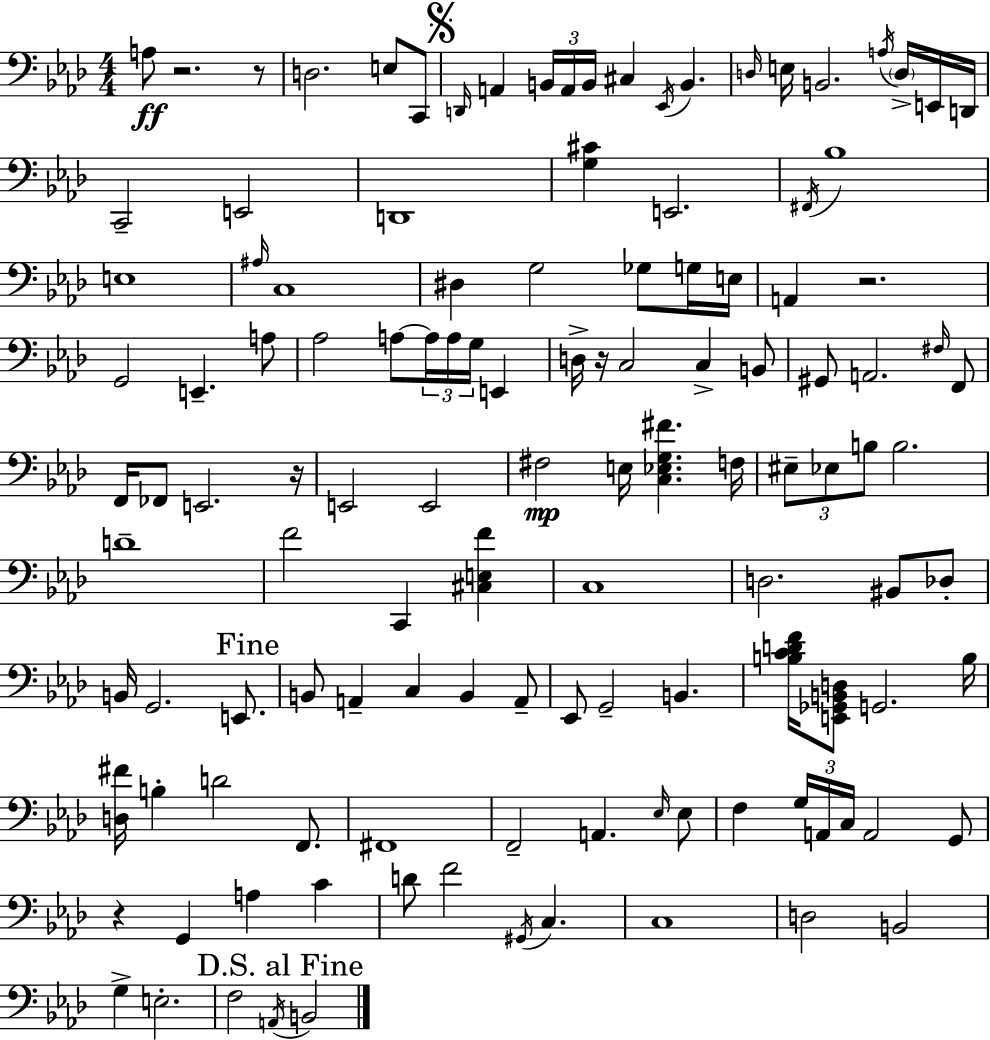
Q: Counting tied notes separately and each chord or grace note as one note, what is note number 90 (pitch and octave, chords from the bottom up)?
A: B3